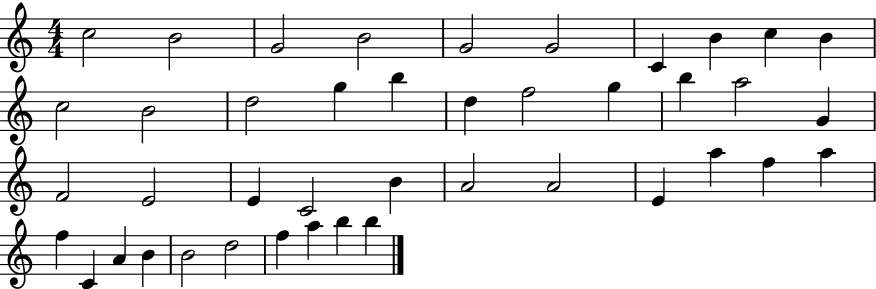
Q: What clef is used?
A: treble